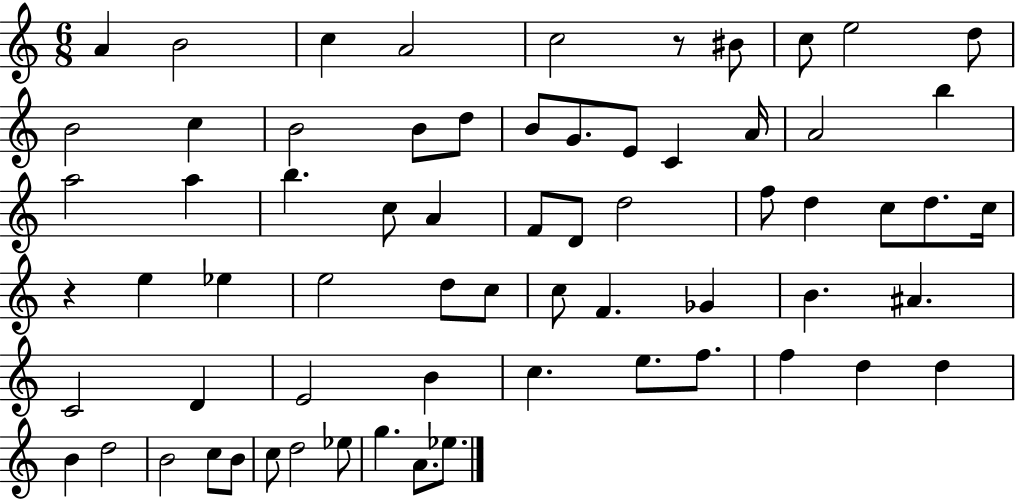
A4/q B4/h C5/q A4/h C5/h R/e B#4/e C5/e E5/h D5/e B4/h C5/q B4/h B4/e D5/e B4/e G4/e. E4/e C4/q A4/s A4/h B5/q A5/h A5/q B5/q. C5/e A4/q F4/e D4/e D5/h F5/e D5/q C5/e D5/e. C5/s R/q E5/q Eb5/q E5/h D5/e C5/e C5/e F4/q. Gb4/q B4/q. A#4/q. C4/h D4/q E4/h B4/q C5/q. E5/e. F5/e. F5/q D5/q D5/q B4/q D5/h B4/h C5/e B4/e C5/e D5/h Eb5/e G5/q. A4/e. Eb5/e.